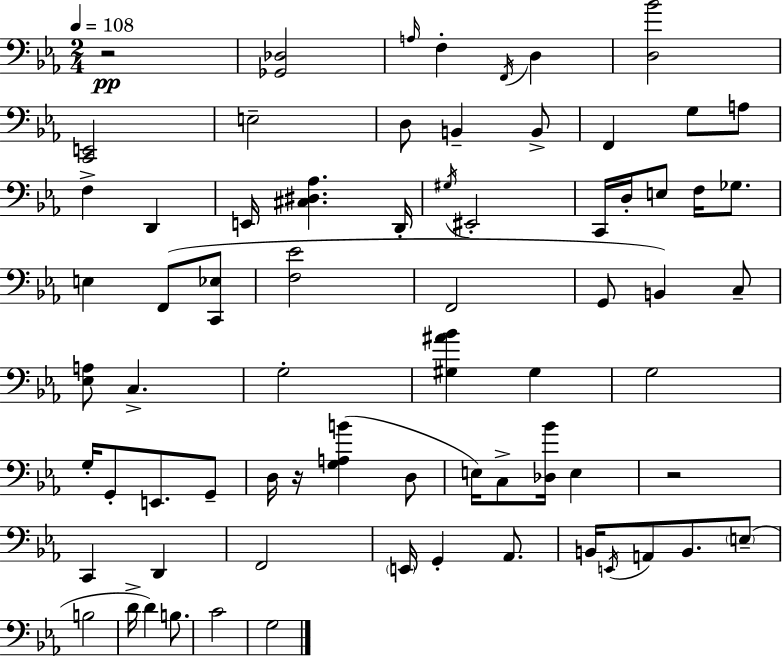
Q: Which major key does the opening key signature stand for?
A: Eb major